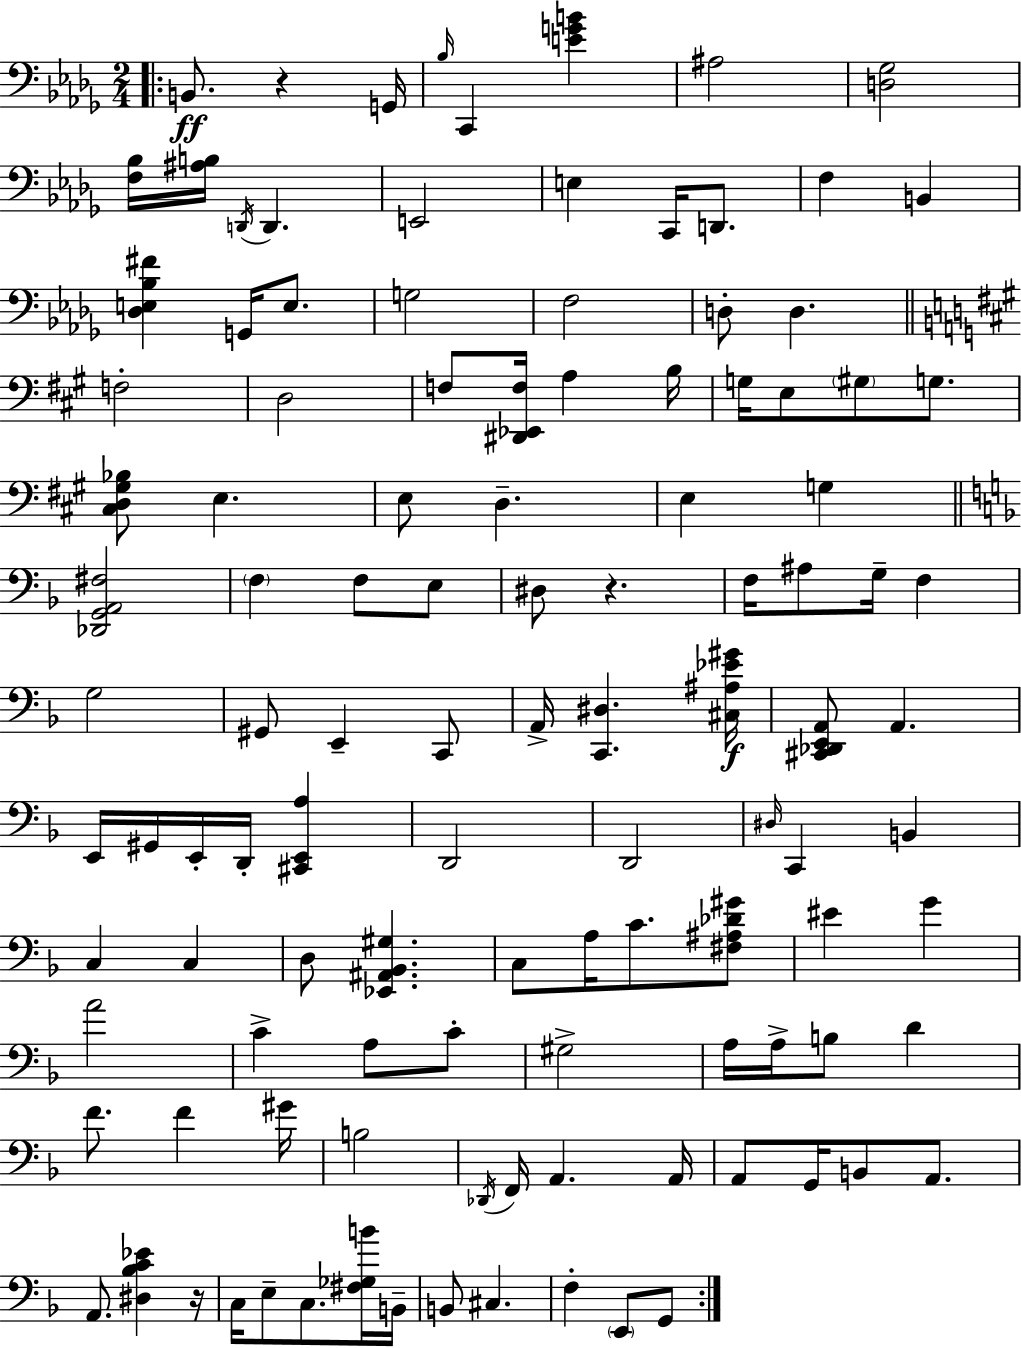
{
  \clef bass
  \numericTimeSignature
  \time 2/4
  \key bes \minor
  \repeat volta 2 { \bar ".|:" b,8.\ff r4 g,16 | \grace { bes16 } c,4 <e' g' b'>4 | ais2 | <d ges>2 | \break <f bes>16 <ais b>16 \acciaccatura { d,16 } d,4. | e,2 | e4 c,16 d,8. | f4 b,4 | \break <des e bes fis'>4 g,16 e8. | g2 | f2 | d8-. d4. | \break \bar "||" \break \key a \major f2-. | d2 | f8 <dis, ees, f>16 a4 b16 | g16 e8 \parenthesize gis8 g8. | \break <cis d gis bes>8 e4. | e8 d4.-- | e4 g4 | \bar "||" \break \key f \major <des, g, a, fis>2 | \parenthesize f4 f8 e8 | dis8 r4. | f16 ais8 g16-- f4 | \break g2 | gis,8 e,4-- c,8 | a,16-> <c, dis>4. <cis ais ees' gis'>16\f | <cis, des, e, a,>8 a,4. | \break e,16 gis,16 e,16-. d,16-. <cis, e, a>4 | d,2 | d,2 | \grace { dis16 } c,4 b,4 | \break c4 c4 | d8 <ees, ais, bes, gis>4. | c8 a16 c'8. <fis ais des' gis'>8 | eis'4 g'4 | \break a'2 | c'4-> a8 c'8-. | gis2-> | a16 a16-> b8 d'4 | \break f'8. f'4 gis'16 | b2 | \acciaccatura { des,16 } f,16 a,4. a,16 | a,8 g,16 b,8 a,8. | \break a,8. <dis bes c' ees'>4 r16 | c16 e8-- c8. <fis ges b'>16 b,16-- | b,8 cis4. | f4-. \parenthesize e,8 g,8 | \break }
}